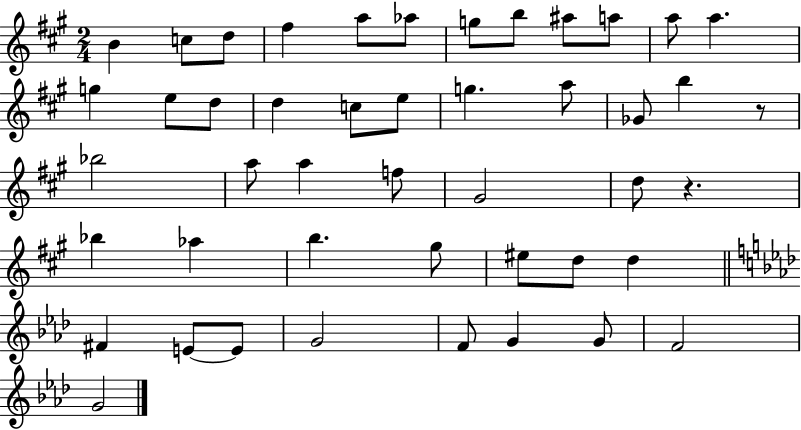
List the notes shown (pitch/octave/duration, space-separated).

B4/q C5/e D5/e F#5/q A5/e Ab5/e G5/e B5/e A#5/e A5/e A5/e A5/q. G5/q E5/e D5/e D5/q C5/e E5/e G5/q. A5/e Gb4/e B5/q R/e Bb5/h A5/e A5/q F5/e G#4/h D5/e R/q. Bb5/q Ab5/q B5/q. G#5/e E#5/e D5/e D5/q F#4/q E4/e E4/e G4/h F4/e G4/q G4/e F4/h G4/h